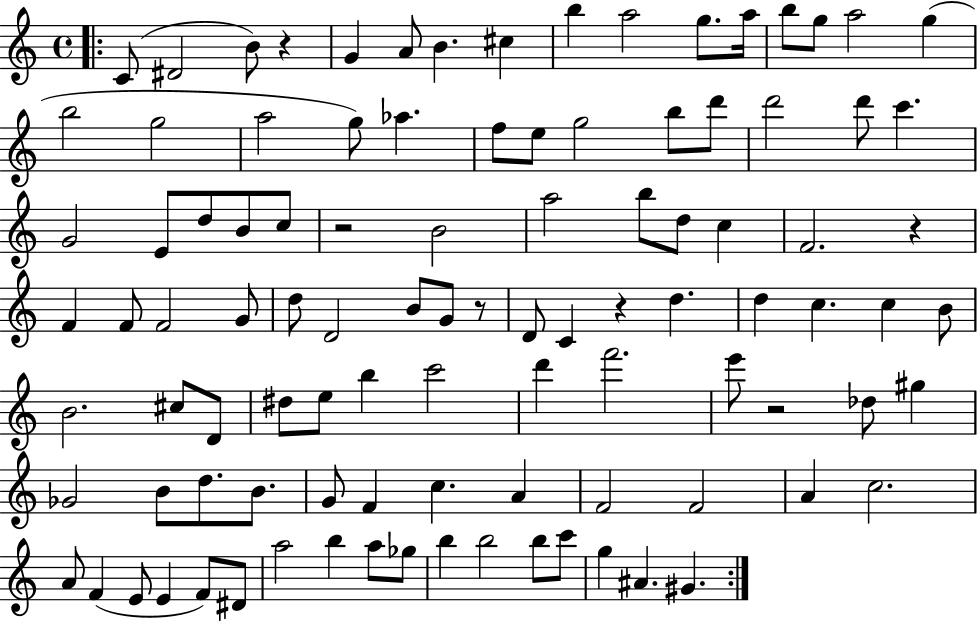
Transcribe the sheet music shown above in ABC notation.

X:1
T:
M:C
L:1/8
K:C
|: (C ^D4 B) z2 | G2 A B3 ^c2 | b2 a4 g3/2 a/2 | b g a4 (g2 |
b4 g4 | a4 g) _a3 | f e g4 b d' | d'4 d' c'3 |
G4 E d B c | z4 B4 | a4 b d c2 | F6 z2 |
F2 F F4 G | d D4 B G z | D C2 z2 d3 | d2 c3 c2 B |
B6 ^c D | ^d e b2 c'4 | d'2 f'6 | e' z4 _d ^g2 |
_G4 B d3/2 B3/2 | G F2 c3 A2 | F4 F4 | A2 c6 |
A (F2 E E2 F) ^D | a4 b2 a _g | b2 b4 b c' | g2 ^A3 ^G3 :|